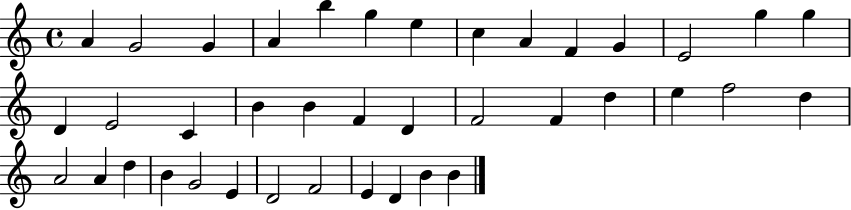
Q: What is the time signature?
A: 4/4